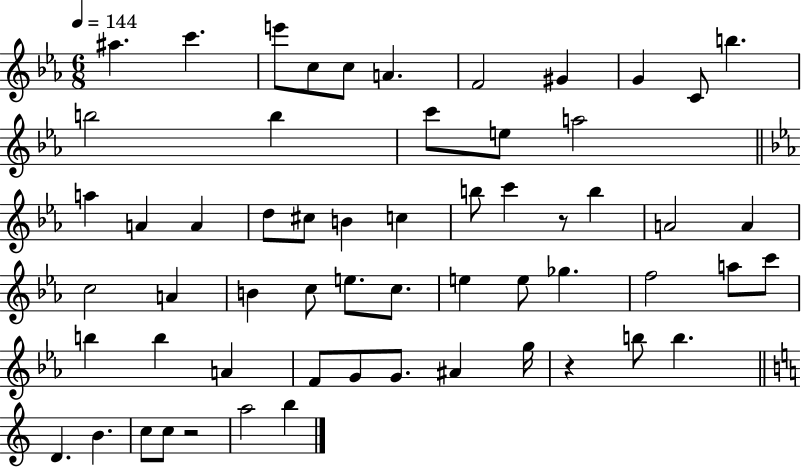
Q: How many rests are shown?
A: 3